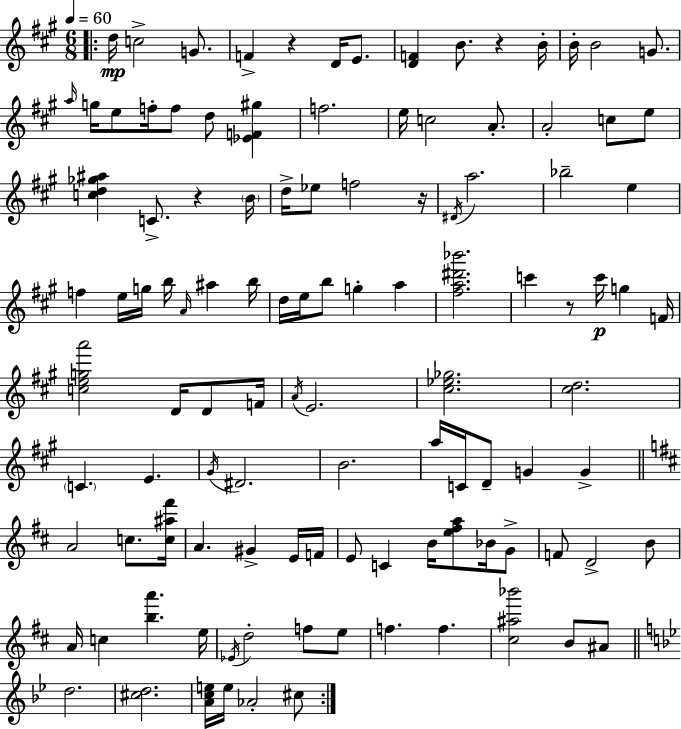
X:1
T:
M:6/8
L:1/8
Q:1/4=60
K:A
|: !mp!d/2 !accent!=c4 =G3/2 | !accent!=F2 z2 D/2 E3/2 | [D=F]2 B3/2 z2 .B/2 | .B/2 B4 =G3/2 |
{a/2} =g/2 e .=f/2 =f d [_E=F^g]2 | =f6 | e/2 =c4 .A3/2 | .A4 =c e |
[=cd_g^a]2 !accent!=C3/2 z2 B/2 | !accent!d/2 _e =f4 z/2 | {/^D/2} a6 | !tenuto!_b4 e2 |
=f2 e/2 =g/2 b/2 {A/2} ^a2 b/2 | d/2 e/2 b .=g2 a2 | [fa^d'_b']6 | =c'2 z !p!=c'/2 =g2 =F/2 |
[=ce=ga']4 D/2 D =F/2 | {/A/2} E6 | [c_e_g]6 | [cd]6 |
=C3 E3 | {/G/2} ^D6 | B6 | a/2 =C/2 !tenuto!D =G2 !accent!=G2 ||
K:D
A4 =c3/2 [=c^af']/2 | A3 !accent!^G2 E/2 =F/2 | E =C2 B/2 [efa] _B/2 !accent!G | =F !accent!D4 B |
A/2 =c2 [ba']3 e/2 | {/_E/2} .d4 =f =e | =f3 =f3 | [c^a_b']4 =B ^A ||
K:Gm
d6 | [^cd]6 | [Ac=e]/2 =e/2 ._A4 ^c :|